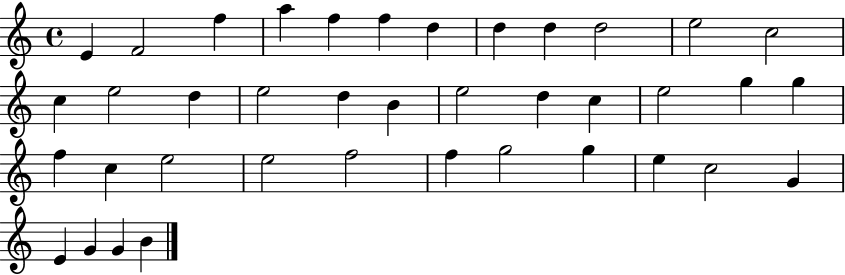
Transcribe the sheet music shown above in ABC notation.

X:1
T:
M:C
L:1/8
K:C
E2 F4 f2 | a2 f2 f2 d2 | d2 d2 d4 | e4 c4 |
c2 e4 d2 | e4 d2 B2 | e4 d2 c2 | e4 g2 g2 |
f2 c2 e4 | e4 f4 | f2 g4 g2 | e2 c4 G2 |
E2 G2 G2 B2 |]